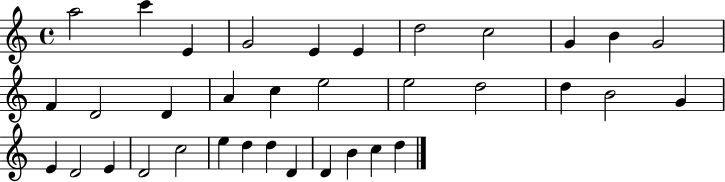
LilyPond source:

{
  \clef treble
  \time 4/4
  \defaultTimeSignature
  \key c \major
  a''2 c'''4 e'4 | g'2 e'4 e'4 | d''2 c''2 | g'4 b'4 g'2 | \break f'4 d'2 d'4 | a'4 c''4 e''2 | e''2 d''2 | d''4 b'2 g'4 | \break e'4 d'2 e'4 | d'2 c''2 | e''4 d''4 d''4 d'4 | d'4 b'4 c''4 d''4 | \break \bar "|."
}